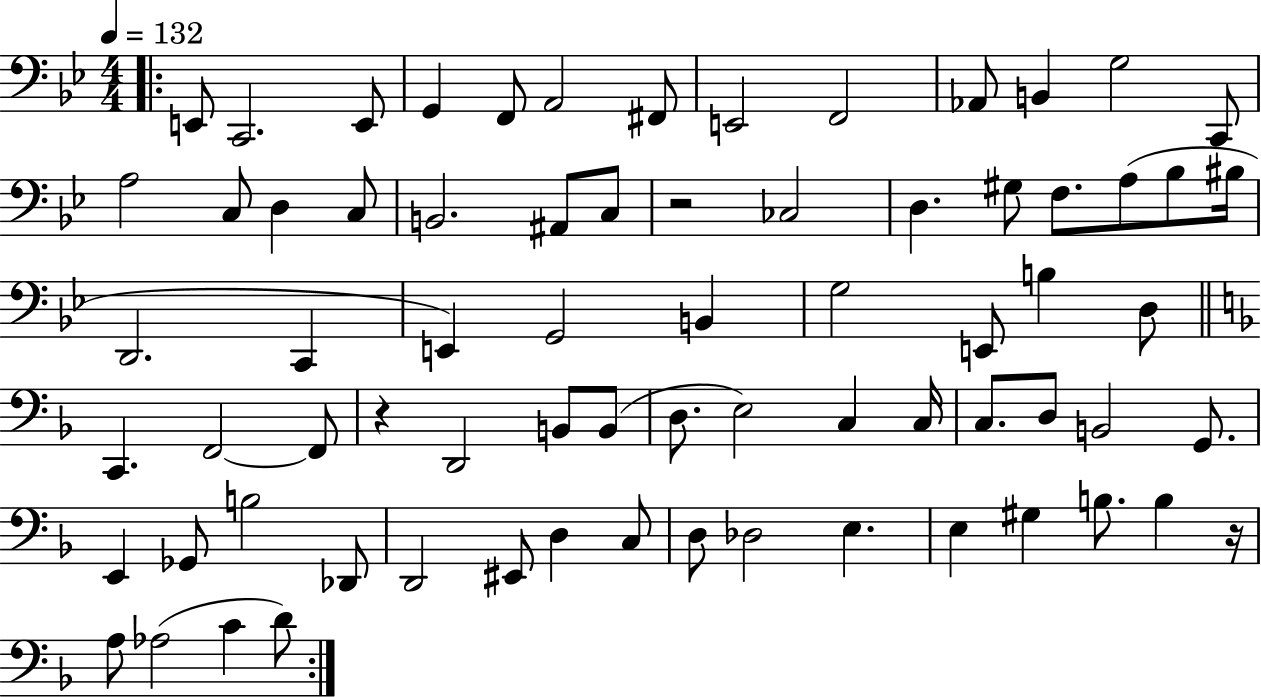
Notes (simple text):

E2/e C2/h. E2/e G2/q F2/e A2/h F#2/e E2/h F2/h Ab2/e B2/q G3/h C2/e A3/h C3/e D3/q C3/e B2/h. A#2/e C3/e R/h Cb3/h D3/q. G#3/e F3/e. A3/e Bb3/e B#3/s D2/h. C2/q E2/q G2/h B2/q G3/h E2/e B3/q D3/e C2/q. F2/h F2/e R/q D2/h B2/e B2/e D3/e. E3/h C3/q C3/s C3/e. D3/e B2/h G2/e. E2/q Gb2/e B3/h Db2/e D2/h E#2/e D3/q C3/e D3/e Db3/h E3/q. E3/q G#3/q B3/e. B3/q R/s A3/e Ab3/h C4/q D4/e